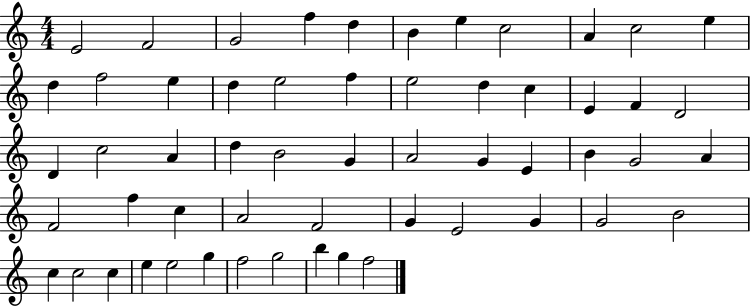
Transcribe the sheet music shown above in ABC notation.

X:1
T:
M:4/4
L:1/8
K:C
E4 F4 | G4 f2 d2 | B2 e2 c4 | A2 c4 e2 |
d2 f4 e2 | d2 e4 f2 | e4 d2 c2 | E2 F2 D4 |
D2 c4 A2 | d2 B4 G2 | A4 G2 E2 | B2 G4 A2 |
F4 f2 c2 | A4 F4 | G2 E4 G2 | G4 B4 |
c2 c4 c2 | e2 e4 g2 | f4 g4 | b2 g2 f4 |]